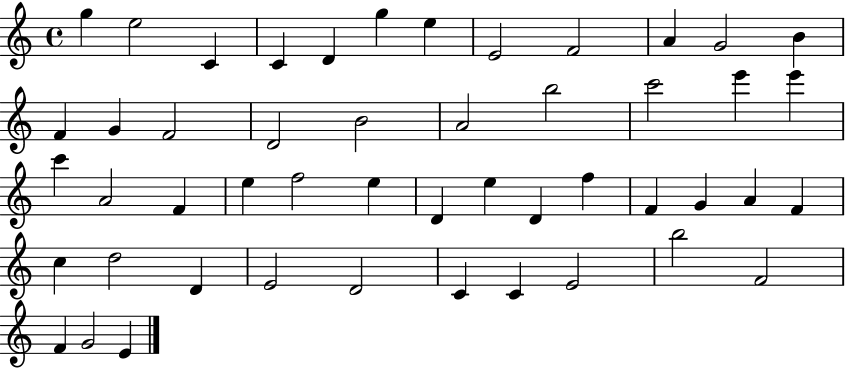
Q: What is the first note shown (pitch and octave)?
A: G5